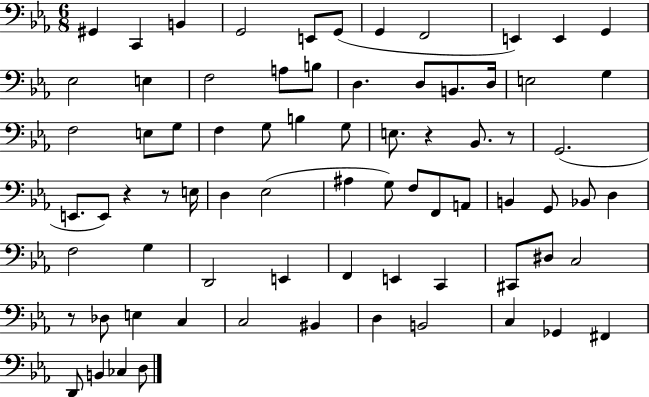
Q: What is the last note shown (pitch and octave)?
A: D3